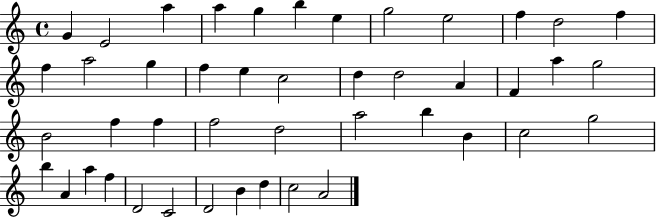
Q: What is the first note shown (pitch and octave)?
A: G4